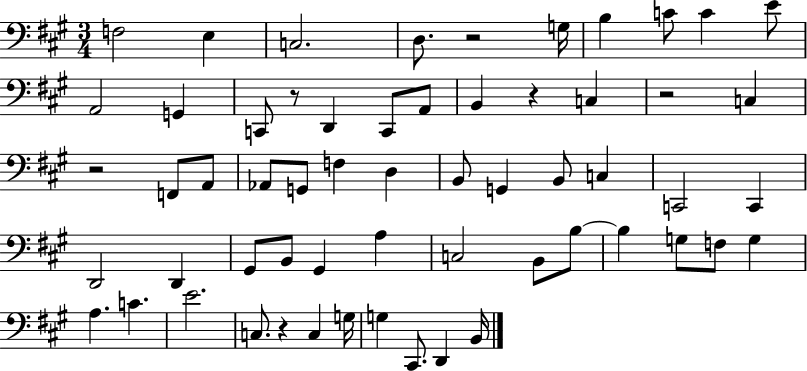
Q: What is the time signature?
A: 3/4